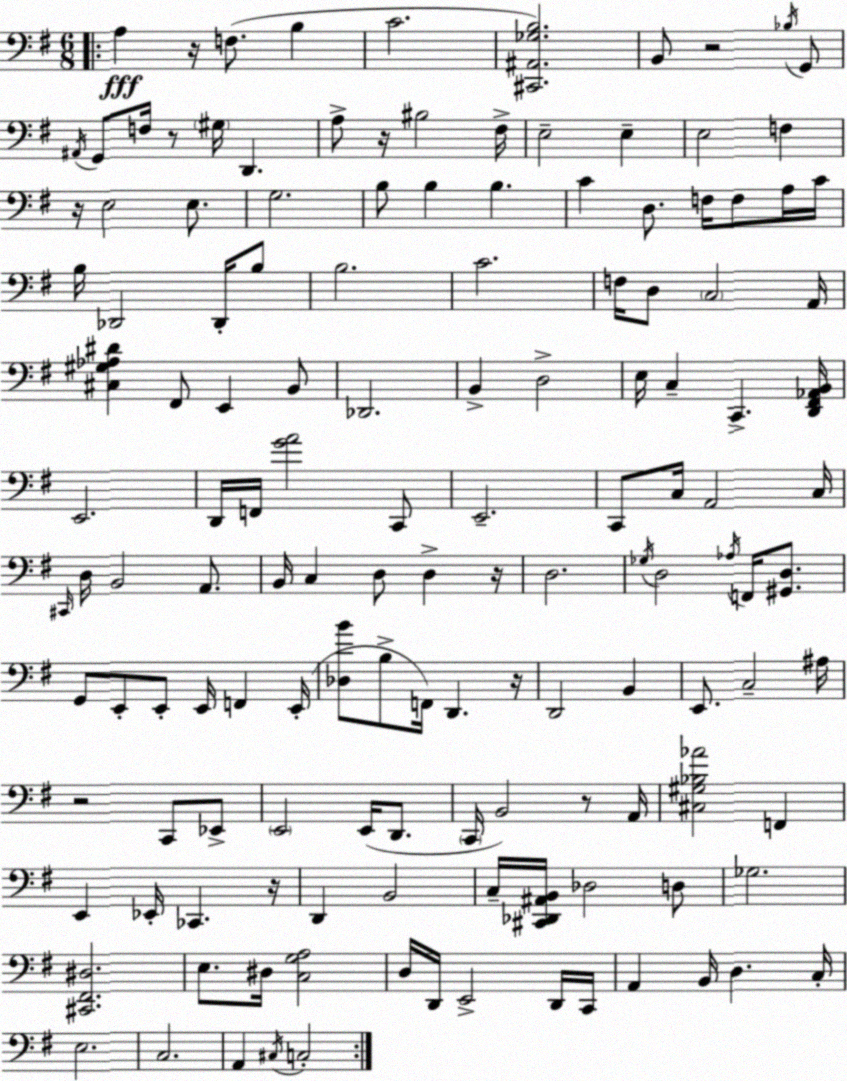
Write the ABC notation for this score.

X:1
T:
M:6/8
L:1/8
K:G clef=bass
|: !fff!A,2 z/2 (=F,3/2 B,2 | C6 | [^C,,^A,,_G,B,]6) | B,, z4 {/_B,/2} G,, |
{/^A,,/2} G,, =F,/2 z ^G,/2 D,,3 | !accent!A, z/2 ^B,4 !accent!F,/2 | !tenuto!E,4 !tenuto!E,2 | E,4 =F,2 |
z/2 E,4 E,3/2 | G,6 | B, B,2 B,3 | C2 D,3/2 =F,/2 =F, A,/2 C/2 |
B,/2 _D,,4 ._D,,/2 B, | B,6 | C6 | =F,/2 D, C,4 A,,/2 |
[^C,^G,_A,^D]2 F,, E,,2 B,, | _D,,6 | !accent!B,,2 !accent!D,4 | E,/2 !tenuto!C,2 !accent!C,,3 [D,,F,,_A,,B,,]/2 |
E,,6 | D,,/2 =F,,/2 [GA]4 C,, | !tenuto!E,,6 | C,, C,/2 A,,4 C,/2 |
{^C,,/2} D,/2 B,,4 A,,3/2 | B,,/2 C,2 D, !accent!D,2 z/2 | D,6 | {/_G,/2} D,4 {/_A,/2} =F,,/2 [^G,,D,]3/2 |
G,, .E,, .E,, E,,/2 =F,,2 (.E,,/2 | [_D,B] !accent!B, =F,,/2) =D,,3 z/2 | D,,4 B,,2 | E,,3/2 !tenuto!C,4 ^A,/2 |
z4 C,, !accent!_E,, | E,,4 (E,,/2 D,,3/2 | C,,/2 B,,4) z A,,/2 | [^C,^G,_B,_A]4 =F,,2 |
E,,2 ._E,,/2 _C,,3 z/2 | D,,2 B,,4 | !tenuto!C,/2 [^C,,_D,,^A,,B,,]/2 _D,4 =D, | _G,6 |
[^C,,F,,^D,]6 | E,3/2 ^D,/2 [C,G,A,]4 | D,/2 D,,/2 !accent!E,,4 D,,/2 C,,/2 | A,,2 B,,/2 D,3 .C,/2 |
E,6 | C,6 | A,,2 {/^C,/2} .=C,4 :|